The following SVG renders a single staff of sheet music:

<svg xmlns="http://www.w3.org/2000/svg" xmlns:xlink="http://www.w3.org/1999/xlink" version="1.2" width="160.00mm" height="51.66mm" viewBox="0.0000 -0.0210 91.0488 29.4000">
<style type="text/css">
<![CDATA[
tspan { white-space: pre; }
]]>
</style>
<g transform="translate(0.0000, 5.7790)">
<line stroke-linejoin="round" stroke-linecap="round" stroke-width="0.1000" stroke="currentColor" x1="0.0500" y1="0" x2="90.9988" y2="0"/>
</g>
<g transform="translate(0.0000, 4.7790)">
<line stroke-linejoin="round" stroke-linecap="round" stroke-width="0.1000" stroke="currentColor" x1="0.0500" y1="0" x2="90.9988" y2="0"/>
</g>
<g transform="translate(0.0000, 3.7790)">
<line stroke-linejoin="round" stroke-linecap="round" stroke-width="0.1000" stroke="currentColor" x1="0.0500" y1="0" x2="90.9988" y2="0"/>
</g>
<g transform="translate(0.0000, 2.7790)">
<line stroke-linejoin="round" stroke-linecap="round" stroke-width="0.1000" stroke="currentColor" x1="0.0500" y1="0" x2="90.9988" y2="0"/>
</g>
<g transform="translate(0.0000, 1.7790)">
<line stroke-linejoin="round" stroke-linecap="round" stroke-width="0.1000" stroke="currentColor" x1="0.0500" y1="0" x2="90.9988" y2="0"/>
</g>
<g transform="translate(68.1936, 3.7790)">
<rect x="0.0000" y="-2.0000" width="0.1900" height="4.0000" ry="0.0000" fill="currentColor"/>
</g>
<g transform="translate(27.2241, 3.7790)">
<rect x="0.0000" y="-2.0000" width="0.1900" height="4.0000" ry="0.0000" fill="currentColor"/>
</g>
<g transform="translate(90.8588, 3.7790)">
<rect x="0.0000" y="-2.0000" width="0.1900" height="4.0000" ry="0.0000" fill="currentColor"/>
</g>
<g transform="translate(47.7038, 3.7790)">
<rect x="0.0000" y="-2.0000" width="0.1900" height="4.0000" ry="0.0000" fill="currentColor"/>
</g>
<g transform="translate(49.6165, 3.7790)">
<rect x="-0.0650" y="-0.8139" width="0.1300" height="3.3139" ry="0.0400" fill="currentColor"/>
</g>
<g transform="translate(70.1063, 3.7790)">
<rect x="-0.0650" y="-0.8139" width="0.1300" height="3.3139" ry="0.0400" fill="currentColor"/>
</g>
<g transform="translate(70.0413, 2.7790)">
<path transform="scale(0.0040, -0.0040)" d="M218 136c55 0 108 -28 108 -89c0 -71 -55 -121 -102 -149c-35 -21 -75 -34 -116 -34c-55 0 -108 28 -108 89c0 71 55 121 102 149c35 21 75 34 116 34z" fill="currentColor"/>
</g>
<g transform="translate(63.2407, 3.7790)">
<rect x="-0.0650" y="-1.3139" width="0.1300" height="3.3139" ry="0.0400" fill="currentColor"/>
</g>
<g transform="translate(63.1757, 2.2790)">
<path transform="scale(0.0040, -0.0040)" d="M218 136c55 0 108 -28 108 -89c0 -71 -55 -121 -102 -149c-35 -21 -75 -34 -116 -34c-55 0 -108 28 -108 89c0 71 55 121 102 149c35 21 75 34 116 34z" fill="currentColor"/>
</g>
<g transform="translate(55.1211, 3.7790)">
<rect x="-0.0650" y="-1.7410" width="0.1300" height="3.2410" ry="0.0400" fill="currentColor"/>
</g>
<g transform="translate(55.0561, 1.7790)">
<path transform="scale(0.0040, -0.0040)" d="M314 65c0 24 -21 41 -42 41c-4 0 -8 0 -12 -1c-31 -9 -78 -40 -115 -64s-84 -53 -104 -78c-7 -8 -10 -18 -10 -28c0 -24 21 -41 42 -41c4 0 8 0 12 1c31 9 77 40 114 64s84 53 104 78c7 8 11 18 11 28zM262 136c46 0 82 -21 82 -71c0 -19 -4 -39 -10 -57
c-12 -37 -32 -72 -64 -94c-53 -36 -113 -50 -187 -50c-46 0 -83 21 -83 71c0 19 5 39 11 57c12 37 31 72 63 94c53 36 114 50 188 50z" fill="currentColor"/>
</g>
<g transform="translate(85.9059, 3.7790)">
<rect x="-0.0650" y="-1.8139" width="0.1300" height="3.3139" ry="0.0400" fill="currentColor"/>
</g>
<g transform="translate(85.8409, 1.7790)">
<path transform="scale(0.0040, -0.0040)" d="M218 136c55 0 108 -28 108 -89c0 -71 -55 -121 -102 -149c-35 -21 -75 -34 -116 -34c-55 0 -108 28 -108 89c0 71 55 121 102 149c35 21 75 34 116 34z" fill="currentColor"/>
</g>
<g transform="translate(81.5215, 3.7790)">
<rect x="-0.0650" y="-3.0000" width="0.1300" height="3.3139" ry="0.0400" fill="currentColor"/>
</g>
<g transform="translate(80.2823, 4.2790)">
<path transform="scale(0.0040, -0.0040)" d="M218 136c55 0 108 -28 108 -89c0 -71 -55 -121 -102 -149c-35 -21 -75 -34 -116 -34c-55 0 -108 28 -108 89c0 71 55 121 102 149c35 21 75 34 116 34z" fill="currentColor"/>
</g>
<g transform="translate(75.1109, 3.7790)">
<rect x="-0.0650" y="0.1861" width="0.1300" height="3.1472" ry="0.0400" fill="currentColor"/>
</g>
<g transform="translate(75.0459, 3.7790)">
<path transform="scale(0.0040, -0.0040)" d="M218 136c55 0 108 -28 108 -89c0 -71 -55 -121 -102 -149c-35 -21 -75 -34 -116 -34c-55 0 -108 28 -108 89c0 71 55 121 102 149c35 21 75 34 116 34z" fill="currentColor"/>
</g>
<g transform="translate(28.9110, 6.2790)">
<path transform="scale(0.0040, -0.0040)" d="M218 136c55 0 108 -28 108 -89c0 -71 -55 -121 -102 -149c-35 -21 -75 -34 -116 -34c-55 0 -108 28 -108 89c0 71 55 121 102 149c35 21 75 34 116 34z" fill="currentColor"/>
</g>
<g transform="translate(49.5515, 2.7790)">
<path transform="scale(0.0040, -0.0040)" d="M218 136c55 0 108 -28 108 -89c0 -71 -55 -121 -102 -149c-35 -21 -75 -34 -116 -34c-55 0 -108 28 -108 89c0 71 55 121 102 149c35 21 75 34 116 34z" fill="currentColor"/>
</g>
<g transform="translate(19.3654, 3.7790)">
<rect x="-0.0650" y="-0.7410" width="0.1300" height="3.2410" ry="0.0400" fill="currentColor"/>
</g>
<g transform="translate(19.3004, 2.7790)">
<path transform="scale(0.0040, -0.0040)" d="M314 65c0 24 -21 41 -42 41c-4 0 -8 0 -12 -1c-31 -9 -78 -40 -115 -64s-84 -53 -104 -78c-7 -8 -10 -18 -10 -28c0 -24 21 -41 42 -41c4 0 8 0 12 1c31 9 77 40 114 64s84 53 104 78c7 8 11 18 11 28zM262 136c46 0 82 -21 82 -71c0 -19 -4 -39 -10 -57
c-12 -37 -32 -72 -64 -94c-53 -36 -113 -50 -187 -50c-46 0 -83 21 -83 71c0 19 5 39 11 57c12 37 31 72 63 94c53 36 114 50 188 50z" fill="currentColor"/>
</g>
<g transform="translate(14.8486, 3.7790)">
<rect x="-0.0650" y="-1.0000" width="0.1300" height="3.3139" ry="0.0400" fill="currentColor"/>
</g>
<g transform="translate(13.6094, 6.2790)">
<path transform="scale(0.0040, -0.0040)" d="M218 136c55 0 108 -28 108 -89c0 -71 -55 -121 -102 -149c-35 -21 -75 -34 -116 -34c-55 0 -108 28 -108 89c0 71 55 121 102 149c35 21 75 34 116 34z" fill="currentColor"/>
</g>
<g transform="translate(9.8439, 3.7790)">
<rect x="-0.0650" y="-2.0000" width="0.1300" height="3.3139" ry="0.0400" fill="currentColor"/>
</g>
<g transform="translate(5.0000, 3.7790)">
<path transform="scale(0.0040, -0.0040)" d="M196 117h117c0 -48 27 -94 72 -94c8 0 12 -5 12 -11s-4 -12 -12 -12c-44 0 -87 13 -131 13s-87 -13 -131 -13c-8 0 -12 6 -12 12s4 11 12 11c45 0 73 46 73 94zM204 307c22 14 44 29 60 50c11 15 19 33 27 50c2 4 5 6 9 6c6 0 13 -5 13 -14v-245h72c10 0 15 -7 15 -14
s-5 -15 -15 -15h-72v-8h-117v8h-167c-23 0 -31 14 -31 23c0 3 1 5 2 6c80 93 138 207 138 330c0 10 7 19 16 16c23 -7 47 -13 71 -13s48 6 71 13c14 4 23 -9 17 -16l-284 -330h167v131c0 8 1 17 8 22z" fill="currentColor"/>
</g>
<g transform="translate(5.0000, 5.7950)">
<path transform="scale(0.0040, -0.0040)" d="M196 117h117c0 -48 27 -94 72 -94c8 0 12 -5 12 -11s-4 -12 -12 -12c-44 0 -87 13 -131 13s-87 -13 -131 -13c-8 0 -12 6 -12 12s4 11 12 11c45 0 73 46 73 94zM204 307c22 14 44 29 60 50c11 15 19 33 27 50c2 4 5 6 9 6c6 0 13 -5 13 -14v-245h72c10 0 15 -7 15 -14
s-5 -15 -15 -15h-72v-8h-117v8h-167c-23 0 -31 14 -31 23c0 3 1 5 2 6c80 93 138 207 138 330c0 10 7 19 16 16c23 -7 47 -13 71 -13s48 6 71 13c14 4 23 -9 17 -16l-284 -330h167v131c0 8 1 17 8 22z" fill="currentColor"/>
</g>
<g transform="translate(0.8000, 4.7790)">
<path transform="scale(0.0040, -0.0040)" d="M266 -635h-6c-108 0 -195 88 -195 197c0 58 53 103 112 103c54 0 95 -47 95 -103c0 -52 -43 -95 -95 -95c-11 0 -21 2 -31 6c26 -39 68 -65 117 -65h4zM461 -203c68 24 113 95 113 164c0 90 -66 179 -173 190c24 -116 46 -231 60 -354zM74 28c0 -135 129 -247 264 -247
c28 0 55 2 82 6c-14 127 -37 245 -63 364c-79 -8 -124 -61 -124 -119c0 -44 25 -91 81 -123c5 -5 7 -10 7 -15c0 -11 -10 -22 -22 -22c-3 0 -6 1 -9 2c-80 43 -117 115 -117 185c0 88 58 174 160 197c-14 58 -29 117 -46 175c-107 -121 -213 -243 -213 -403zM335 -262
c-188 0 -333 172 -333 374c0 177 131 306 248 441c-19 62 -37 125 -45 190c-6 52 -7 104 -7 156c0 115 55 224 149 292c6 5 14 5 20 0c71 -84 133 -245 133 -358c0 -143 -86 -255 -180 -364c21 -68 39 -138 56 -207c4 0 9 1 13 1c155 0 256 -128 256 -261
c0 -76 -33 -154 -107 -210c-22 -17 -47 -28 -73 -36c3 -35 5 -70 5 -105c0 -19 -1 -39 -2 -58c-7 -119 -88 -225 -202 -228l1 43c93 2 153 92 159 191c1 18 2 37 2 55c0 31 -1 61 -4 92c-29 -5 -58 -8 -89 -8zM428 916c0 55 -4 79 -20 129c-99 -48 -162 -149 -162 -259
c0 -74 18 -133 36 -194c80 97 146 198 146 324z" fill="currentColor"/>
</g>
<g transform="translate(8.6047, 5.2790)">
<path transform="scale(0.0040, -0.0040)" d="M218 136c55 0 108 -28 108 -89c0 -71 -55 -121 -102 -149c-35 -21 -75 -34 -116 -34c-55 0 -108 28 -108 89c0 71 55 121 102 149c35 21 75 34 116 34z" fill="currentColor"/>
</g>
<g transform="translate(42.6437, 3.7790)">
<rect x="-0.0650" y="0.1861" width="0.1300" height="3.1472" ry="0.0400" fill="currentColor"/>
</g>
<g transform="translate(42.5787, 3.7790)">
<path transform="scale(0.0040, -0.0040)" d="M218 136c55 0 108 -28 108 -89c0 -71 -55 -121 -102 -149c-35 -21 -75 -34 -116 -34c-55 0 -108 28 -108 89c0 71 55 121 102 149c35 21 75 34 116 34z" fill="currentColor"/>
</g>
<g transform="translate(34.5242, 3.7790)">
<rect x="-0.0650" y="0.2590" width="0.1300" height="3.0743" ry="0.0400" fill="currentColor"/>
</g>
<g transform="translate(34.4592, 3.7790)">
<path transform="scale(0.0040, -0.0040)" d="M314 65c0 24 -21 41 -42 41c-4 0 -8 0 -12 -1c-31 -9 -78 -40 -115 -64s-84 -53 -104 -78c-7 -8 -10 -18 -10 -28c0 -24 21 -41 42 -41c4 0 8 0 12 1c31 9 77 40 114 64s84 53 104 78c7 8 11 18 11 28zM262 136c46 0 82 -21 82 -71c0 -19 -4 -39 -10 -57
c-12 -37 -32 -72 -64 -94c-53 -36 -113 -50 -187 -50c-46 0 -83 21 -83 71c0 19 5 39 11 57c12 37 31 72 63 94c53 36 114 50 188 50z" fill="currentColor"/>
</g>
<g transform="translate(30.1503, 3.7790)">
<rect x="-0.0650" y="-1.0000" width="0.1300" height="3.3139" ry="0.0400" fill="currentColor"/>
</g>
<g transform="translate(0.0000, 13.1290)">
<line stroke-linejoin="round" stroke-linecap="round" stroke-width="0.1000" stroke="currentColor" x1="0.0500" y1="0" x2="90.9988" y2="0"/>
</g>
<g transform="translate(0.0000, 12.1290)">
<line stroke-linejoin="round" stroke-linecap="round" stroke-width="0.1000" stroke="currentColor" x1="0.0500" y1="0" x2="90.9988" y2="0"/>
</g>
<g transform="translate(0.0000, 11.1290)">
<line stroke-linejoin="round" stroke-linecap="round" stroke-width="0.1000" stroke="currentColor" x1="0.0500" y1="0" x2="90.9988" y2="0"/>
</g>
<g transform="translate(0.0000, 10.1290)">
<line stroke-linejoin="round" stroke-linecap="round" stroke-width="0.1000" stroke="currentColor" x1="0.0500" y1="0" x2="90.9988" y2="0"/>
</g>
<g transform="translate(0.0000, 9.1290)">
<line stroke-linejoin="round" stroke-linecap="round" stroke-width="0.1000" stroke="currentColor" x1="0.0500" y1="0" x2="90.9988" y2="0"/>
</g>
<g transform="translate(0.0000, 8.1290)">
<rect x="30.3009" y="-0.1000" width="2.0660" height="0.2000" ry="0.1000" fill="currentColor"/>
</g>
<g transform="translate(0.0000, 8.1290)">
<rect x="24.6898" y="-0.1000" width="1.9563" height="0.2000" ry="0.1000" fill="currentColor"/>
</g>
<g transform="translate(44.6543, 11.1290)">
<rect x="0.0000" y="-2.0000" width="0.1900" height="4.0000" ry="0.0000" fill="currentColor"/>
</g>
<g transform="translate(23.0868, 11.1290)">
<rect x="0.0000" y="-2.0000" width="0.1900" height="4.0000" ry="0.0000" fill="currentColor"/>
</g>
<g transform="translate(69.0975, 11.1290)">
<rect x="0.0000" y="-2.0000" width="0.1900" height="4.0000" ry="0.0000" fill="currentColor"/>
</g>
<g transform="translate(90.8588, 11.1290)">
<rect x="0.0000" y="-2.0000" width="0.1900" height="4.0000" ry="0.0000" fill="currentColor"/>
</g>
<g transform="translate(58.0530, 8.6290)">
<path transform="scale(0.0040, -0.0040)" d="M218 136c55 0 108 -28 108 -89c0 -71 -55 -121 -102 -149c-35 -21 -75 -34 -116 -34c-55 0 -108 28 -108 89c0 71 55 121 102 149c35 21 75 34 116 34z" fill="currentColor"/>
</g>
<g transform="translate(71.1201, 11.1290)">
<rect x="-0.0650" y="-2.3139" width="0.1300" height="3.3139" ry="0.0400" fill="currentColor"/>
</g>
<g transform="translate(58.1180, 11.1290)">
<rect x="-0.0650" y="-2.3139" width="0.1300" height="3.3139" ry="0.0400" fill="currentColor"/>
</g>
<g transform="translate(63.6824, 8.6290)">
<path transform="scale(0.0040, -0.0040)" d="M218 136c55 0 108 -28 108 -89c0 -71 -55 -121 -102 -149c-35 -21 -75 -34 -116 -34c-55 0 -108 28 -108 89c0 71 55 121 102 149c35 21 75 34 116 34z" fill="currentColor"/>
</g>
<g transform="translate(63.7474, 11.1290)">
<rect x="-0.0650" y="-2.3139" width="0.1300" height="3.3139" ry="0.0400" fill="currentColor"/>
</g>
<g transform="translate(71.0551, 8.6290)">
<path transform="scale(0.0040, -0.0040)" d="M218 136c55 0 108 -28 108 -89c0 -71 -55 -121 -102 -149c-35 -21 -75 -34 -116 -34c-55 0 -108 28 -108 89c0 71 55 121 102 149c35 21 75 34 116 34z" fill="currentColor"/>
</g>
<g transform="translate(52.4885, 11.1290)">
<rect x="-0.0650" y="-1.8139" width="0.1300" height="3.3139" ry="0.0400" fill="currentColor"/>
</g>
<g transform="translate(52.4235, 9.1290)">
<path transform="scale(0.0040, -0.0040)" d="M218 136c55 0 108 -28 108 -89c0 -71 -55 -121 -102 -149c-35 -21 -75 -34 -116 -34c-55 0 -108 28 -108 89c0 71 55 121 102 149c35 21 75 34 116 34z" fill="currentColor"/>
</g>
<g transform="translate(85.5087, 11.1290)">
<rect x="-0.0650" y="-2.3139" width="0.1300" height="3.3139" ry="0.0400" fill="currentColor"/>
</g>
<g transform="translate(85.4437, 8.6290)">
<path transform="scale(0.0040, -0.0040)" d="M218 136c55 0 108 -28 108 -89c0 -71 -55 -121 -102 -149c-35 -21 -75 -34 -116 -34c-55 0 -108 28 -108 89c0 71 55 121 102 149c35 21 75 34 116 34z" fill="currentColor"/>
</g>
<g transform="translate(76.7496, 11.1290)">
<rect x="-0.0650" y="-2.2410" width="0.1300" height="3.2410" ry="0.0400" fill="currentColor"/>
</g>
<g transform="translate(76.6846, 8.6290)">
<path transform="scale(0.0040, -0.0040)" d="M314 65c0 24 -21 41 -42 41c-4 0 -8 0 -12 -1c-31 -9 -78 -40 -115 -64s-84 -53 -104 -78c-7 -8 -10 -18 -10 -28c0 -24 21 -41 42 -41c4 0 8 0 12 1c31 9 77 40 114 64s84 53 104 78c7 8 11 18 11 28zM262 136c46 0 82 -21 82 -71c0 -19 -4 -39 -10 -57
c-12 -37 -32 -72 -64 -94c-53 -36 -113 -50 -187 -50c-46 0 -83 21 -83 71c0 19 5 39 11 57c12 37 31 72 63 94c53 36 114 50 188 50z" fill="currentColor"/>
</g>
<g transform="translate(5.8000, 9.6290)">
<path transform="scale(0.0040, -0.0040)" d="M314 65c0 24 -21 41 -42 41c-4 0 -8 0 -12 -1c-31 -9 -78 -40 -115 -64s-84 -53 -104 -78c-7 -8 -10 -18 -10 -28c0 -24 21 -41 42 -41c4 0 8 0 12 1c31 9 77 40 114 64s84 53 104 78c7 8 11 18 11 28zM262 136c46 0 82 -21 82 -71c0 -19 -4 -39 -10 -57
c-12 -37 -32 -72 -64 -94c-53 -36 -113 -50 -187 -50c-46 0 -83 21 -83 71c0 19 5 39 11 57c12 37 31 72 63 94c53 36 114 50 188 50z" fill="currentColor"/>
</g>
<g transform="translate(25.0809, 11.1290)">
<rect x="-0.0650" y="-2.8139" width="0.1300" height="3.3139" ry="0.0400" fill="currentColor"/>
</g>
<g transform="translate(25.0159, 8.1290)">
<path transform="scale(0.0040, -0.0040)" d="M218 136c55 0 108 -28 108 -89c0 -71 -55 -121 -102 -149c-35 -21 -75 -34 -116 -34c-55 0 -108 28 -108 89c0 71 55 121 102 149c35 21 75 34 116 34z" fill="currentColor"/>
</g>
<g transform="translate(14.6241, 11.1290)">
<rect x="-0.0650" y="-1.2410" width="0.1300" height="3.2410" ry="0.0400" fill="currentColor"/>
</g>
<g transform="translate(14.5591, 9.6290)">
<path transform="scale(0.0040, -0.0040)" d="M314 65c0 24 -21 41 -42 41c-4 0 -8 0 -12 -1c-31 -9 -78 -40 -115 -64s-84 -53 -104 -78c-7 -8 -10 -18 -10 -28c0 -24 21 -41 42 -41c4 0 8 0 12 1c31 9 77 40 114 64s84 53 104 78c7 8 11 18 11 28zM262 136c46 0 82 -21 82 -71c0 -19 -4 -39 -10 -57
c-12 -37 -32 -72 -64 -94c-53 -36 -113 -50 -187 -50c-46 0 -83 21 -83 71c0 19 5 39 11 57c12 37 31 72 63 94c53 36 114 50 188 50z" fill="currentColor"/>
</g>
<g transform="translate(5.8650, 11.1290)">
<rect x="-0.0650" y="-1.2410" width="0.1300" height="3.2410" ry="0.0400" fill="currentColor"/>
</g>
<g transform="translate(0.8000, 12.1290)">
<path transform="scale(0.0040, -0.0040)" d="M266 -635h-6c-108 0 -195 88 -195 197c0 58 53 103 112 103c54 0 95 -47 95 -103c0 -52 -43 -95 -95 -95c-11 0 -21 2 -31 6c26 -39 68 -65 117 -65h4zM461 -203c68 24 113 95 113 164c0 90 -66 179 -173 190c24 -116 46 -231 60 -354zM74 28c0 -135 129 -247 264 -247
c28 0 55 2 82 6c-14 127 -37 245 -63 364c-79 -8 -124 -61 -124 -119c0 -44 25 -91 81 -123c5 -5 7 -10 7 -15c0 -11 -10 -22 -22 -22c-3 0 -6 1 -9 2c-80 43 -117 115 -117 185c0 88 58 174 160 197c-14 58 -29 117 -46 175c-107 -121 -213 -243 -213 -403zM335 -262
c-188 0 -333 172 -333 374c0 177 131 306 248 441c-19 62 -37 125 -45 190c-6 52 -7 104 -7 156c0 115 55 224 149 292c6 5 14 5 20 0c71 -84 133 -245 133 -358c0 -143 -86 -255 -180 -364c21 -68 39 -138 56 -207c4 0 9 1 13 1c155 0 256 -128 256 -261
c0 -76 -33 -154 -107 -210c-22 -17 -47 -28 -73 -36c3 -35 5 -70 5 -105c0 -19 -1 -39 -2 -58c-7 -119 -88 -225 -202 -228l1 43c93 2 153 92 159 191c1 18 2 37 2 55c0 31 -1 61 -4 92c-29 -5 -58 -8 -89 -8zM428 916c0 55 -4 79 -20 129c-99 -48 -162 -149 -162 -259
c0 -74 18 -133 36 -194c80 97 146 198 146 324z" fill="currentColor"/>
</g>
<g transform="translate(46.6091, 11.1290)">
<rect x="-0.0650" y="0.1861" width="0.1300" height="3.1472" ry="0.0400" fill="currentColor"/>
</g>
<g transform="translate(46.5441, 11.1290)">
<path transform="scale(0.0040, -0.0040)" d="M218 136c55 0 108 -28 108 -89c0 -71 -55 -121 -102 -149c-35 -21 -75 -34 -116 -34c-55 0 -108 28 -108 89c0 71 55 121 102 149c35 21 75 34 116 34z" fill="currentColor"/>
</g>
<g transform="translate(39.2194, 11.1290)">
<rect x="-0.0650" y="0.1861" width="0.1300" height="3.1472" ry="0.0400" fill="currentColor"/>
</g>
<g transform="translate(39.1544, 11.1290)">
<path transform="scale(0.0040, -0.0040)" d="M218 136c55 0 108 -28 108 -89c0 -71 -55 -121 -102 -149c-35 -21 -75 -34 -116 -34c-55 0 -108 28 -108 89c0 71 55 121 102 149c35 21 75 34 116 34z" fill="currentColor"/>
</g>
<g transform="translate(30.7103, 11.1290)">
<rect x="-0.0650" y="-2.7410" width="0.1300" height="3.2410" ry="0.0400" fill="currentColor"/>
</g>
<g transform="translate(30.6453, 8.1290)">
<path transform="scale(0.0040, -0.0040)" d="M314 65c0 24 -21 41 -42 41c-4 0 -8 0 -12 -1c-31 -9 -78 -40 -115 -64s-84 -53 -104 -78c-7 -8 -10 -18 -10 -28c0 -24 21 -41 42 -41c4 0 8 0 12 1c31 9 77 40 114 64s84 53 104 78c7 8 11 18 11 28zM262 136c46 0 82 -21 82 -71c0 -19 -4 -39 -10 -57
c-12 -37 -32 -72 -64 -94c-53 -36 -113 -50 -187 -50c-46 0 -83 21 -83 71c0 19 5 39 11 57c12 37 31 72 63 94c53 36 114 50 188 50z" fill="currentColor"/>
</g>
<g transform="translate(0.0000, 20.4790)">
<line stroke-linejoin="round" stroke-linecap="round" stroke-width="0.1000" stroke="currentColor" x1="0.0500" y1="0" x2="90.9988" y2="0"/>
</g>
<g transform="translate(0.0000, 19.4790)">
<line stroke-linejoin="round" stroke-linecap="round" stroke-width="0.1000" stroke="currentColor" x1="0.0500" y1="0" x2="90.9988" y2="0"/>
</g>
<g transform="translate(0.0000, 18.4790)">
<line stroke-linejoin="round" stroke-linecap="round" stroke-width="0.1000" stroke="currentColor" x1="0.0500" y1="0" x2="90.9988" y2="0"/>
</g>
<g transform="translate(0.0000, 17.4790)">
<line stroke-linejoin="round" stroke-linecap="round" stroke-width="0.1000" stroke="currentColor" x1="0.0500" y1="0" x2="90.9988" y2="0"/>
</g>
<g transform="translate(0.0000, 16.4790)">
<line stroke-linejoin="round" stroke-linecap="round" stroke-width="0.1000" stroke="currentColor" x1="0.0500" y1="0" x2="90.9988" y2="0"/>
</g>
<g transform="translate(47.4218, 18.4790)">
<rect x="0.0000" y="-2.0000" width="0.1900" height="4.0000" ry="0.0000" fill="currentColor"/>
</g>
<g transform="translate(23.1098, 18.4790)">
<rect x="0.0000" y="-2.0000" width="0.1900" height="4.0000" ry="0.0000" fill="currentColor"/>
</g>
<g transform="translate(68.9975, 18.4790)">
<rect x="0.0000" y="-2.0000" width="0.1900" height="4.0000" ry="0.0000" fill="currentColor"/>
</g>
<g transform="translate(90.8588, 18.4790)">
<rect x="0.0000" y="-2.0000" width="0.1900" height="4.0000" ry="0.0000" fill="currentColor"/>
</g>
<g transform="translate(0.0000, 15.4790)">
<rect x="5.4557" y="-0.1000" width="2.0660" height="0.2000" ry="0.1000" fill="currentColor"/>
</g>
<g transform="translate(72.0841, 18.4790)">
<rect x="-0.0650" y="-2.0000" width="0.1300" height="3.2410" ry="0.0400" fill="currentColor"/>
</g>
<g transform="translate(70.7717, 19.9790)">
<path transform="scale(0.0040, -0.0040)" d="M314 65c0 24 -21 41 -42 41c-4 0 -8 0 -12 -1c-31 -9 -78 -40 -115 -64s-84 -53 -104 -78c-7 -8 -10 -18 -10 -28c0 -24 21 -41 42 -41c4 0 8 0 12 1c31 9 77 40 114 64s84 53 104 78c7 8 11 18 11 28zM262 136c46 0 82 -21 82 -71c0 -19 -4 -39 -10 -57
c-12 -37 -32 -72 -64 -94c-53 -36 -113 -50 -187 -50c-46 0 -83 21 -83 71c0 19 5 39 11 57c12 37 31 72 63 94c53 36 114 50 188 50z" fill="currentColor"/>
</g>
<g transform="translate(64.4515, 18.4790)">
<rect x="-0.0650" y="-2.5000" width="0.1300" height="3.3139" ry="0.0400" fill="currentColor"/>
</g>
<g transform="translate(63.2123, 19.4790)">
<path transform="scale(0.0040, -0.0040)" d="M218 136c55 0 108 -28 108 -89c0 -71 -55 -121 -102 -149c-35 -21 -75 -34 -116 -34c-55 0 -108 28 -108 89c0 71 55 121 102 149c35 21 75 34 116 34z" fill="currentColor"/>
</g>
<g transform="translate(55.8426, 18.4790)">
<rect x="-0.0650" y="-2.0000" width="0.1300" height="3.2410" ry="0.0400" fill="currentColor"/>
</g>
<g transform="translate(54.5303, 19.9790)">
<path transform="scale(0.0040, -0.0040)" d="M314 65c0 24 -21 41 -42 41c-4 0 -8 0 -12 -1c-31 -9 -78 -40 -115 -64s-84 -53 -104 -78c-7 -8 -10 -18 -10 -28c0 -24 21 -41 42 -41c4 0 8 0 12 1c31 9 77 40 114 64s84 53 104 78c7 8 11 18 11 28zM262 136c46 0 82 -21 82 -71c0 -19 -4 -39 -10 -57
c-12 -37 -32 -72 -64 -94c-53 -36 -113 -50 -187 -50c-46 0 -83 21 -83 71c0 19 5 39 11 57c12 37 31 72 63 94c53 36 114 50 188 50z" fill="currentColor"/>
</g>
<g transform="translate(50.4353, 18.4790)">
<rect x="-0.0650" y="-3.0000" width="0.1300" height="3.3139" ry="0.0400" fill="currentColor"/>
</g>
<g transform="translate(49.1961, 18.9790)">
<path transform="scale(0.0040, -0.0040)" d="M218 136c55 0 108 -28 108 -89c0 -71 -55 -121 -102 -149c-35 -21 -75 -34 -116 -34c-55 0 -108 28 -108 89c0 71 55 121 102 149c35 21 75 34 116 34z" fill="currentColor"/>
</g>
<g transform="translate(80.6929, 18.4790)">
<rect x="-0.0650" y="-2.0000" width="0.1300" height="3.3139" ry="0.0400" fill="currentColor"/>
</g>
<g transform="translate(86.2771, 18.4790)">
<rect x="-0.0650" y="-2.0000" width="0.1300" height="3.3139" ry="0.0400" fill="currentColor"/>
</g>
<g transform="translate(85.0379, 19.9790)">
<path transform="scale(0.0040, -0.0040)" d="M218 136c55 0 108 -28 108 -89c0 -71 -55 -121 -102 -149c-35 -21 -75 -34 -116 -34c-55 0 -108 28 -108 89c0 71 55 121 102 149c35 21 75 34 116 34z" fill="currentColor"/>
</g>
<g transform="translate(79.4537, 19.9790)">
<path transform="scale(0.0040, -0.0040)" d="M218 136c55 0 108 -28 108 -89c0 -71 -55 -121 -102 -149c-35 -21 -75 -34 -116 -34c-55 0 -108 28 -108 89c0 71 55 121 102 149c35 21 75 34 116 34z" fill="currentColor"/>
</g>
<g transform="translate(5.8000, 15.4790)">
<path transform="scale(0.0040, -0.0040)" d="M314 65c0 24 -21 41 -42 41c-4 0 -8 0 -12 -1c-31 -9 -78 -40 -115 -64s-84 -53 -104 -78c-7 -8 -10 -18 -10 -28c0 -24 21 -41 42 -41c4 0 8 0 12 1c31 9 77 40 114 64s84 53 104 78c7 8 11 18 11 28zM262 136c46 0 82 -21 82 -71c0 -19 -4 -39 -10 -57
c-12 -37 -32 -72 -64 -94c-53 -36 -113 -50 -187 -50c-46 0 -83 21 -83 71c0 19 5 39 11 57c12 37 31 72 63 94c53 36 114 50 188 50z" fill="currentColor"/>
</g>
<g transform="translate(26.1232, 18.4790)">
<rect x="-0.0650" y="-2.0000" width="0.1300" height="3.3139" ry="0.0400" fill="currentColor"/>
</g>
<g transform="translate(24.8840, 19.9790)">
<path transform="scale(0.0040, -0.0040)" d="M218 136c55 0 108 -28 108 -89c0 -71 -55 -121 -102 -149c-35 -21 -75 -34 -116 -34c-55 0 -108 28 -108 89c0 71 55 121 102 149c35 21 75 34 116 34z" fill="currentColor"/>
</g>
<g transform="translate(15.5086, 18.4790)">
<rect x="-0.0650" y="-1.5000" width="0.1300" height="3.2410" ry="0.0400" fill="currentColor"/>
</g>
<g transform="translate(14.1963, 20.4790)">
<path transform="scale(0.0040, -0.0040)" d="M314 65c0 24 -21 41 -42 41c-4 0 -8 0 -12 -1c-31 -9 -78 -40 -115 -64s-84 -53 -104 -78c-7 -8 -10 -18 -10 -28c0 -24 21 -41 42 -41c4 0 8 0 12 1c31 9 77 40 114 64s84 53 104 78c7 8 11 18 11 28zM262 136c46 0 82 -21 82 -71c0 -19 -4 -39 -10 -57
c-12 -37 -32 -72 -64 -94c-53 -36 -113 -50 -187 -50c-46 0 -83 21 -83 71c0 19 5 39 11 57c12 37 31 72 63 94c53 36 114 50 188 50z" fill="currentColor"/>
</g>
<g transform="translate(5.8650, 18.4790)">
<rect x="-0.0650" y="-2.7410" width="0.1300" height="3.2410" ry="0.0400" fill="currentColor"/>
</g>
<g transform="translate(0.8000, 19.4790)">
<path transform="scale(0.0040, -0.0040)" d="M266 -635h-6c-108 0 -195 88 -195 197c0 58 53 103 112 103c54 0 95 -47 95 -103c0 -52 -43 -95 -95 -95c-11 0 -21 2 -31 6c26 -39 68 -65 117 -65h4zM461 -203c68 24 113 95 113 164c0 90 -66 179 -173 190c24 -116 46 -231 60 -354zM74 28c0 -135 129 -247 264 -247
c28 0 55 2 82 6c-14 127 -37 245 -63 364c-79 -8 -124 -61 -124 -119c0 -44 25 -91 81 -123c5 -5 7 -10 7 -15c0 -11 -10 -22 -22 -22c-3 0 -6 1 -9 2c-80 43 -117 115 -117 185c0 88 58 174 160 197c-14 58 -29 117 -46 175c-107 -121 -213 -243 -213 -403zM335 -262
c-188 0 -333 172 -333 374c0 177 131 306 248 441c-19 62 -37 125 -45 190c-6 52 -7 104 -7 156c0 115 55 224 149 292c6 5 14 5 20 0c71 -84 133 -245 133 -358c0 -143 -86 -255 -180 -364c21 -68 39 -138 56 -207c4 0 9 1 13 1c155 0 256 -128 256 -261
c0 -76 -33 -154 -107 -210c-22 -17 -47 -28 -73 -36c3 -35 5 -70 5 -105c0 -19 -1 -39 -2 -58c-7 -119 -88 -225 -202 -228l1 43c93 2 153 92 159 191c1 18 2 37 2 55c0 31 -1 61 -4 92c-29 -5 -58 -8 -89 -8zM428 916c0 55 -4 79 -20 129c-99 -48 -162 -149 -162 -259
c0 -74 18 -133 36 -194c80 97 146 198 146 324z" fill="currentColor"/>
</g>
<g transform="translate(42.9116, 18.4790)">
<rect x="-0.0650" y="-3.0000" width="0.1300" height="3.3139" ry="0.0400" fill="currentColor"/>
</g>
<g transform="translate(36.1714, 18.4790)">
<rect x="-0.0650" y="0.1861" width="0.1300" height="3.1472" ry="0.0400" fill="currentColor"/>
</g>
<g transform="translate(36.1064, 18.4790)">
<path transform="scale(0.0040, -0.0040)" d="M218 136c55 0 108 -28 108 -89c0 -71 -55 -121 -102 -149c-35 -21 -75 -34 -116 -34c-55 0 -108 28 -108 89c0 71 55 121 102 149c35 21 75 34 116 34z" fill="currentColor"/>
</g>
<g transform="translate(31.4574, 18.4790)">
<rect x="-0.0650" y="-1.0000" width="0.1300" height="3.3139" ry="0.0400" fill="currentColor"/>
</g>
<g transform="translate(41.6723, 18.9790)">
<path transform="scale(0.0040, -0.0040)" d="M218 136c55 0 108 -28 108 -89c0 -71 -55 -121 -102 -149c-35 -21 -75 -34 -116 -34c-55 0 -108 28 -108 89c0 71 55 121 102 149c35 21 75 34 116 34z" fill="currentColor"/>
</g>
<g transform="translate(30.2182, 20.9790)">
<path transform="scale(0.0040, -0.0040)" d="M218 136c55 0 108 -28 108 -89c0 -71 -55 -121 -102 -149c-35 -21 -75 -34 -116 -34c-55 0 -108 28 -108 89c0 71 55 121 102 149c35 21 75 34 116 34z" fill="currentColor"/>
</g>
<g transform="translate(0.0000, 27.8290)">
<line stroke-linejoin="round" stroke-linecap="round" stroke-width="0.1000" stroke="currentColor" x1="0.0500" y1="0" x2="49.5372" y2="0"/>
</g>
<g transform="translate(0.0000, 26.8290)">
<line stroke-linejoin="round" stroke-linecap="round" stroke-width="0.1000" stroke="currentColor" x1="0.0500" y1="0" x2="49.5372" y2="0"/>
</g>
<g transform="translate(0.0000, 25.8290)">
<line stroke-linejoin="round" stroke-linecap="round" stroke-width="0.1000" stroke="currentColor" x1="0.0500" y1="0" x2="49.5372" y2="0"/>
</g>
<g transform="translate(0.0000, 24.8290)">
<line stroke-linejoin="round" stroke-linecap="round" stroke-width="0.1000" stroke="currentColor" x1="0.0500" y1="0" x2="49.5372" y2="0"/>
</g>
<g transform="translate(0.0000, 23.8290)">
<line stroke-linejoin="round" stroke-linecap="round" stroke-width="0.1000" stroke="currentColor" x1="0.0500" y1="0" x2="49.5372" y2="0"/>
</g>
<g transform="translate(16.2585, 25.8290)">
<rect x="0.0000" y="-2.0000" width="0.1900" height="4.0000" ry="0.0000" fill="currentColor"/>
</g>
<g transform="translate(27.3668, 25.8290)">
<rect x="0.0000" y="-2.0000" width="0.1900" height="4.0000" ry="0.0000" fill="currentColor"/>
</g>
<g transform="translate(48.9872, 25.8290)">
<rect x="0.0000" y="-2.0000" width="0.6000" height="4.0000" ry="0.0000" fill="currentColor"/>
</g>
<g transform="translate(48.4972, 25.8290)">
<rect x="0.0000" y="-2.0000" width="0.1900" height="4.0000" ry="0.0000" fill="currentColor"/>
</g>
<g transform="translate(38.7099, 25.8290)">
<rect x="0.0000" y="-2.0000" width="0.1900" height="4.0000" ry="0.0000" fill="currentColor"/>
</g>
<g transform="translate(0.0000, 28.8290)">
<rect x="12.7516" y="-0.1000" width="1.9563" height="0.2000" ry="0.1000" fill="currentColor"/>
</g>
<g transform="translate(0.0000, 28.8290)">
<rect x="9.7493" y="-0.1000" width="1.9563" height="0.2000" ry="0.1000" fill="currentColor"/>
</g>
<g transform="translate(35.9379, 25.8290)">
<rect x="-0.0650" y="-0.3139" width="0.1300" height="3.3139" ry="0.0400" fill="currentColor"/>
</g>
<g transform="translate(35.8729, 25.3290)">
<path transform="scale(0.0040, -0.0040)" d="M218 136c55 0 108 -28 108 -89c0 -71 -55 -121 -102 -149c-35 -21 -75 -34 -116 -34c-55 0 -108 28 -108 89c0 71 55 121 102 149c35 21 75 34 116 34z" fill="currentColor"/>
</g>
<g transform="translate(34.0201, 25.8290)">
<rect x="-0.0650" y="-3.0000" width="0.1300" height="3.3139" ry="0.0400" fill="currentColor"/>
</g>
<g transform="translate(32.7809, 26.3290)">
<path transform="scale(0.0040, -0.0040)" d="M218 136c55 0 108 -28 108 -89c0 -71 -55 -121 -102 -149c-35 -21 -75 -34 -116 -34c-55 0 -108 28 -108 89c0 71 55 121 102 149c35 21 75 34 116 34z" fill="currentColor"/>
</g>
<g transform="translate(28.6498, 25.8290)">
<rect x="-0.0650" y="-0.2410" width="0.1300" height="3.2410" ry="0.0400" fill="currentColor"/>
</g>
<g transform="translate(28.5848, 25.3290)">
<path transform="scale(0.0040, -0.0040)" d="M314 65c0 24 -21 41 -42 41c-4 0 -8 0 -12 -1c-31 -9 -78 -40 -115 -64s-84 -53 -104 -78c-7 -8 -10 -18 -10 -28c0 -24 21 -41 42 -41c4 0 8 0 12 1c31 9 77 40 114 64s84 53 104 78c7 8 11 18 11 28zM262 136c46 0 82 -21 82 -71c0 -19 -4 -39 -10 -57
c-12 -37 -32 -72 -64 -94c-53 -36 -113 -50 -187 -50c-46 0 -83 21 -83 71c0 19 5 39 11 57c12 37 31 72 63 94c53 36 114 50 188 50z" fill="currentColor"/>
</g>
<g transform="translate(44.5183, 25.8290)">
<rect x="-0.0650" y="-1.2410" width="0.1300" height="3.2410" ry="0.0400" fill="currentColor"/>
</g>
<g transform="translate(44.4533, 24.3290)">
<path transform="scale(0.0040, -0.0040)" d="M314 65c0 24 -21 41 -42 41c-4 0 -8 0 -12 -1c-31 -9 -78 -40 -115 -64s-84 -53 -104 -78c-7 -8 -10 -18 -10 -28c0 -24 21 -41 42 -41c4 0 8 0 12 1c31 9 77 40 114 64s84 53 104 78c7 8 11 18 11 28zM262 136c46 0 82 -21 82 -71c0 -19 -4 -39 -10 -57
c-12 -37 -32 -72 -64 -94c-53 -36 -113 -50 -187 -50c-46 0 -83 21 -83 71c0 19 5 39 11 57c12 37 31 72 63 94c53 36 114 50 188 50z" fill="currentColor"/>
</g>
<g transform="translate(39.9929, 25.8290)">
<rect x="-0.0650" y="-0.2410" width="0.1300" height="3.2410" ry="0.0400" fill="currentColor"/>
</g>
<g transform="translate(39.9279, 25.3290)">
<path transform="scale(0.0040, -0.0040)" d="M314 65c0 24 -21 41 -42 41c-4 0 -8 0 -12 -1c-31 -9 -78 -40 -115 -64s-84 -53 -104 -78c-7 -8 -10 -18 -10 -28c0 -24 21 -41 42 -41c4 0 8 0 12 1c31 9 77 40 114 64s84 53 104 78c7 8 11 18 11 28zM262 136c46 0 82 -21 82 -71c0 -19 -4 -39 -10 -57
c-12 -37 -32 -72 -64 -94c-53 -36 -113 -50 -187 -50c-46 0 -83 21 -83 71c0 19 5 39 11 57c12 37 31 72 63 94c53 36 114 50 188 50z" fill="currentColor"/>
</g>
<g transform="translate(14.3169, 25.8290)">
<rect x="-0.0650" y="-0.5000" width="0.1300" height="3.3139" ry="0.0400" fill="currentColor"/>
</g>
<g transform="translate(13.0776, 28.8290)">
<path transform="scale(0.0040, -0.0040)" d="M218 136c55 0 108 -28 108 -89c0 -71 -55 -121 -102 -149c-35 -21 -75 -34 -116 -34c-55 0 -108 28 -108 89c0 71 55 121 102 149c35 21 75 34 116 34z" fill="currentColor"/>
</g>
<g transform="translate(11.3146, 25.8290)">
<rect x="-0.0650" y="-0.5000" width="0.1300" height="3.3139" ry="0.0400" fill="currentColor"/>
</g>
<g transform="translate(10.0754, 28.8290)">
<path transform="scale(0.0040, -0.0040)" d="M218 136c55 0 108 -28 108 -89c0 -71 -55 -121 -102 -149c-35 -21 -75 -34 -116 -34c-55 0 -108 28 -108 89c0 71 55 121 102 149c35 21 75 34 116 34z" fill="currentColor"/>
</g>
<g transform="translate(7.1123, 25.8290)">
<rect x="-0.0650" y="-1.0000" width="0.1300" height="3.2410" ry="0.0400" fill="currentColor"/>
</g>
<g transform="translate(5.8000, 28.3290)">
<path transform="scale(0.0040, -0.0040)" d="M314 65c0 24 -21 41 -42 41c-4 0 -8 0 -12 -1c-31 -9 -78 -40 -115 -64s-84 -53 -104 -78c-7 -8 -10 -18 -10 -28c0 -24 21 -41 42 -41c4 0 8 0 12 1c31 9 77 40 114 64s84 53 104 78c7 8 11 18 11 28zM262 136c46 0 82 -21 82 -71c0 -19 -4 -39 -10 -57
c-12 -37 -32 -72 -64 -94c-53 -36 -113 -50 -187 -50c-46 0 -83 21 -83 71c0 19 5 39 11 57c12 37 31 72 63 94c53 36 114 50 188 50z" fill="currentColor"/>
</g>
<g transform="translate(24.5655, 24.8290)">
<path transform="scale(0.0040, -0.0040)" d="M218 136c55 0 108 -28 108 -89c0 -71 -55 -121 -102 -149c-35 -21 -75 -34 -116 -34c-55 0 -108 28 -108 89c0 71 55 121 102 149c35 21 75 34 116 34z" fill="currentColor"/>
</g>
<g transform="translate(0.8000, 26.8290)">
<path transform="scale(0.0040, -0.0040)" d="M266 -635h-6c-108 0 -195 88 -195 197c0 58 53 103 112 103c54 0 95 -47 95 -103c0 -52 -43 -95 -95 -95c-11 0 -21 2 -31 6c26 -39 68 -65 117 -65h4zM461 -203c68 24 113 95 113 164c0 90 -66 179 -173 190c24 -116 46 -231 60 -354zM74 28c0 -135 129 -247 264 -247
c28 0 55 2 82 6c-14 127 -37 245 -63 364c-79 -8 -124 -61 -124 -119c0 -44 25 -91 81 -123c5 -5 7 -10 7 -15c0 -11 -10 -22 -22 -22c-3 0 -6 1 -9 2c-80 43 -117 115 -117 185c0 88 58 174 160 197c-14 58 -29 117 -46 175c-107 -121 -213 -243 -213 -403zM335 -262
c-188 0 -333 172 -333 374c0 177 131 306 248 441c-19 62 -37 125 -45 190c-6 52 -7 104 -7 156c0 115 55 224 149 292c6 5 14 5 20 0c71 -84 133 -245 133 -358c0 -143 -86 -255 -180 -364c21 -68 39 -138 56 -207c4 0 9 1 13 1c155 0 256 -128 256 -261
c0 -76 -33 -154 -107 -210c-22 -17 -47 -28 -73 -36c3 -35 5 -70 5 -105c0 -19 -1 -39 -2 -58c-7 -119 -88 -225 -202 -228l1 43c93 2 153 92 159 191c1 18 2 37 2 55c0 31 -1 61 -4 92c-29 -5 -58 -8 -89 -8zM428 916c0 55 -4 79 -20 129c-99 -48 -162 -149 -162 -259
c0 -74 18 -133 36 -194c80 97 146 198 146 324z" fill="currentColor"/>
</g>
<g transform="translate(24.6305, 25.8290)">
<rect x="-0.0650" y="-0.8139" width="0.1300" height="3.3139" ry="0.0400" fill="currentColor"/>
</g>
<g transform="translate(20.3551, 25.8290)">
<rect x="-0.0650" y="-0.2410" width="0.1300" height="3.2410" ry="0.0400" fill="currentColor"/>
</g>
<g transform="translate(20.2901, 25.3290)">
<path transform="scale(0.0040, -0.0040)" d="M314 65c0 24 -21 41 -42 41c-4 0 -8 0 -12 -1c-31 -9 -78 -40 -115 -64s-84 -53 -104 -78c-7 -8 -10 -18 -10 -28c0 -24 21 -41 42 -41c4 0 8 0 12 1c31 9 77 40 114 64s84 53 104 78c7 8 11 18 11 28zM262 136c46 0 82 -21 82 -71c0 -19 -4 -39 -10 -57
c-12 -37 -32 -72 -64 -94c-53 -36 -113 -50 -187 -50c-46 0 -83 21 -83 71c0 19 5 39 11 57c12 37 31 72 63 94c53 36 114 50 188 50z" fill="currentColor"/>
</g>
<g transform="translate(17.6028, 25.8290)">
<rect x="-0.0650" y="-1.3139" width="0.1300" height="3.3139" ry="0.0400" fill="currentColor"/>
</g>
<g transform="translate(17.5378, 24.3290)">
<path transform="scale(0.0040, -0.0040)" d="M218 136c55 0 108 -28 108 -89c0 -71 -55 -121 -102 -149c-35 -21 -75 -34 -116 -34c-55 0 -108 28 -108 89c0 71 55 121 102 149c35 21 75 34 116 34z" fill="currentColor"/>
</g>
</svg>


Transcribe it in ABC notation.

X:1
T:
M:4/4
L:1/8
K:C
F2 D2 d4 | D2 B4 B2 | d2 f4 e2 | d2 B2 A2 f2 |
e4 e4 | a2 a4 B2 | B2 f2 g2 g2 | g2 g4 g2 |
a4 E4 | F2 D2 B2 A2 | A2 F4 G2 | F4 F2 F2 |
D4 C2 C2 | e2 c4 d2 | c4 A2 c2 | c4 e4 |]